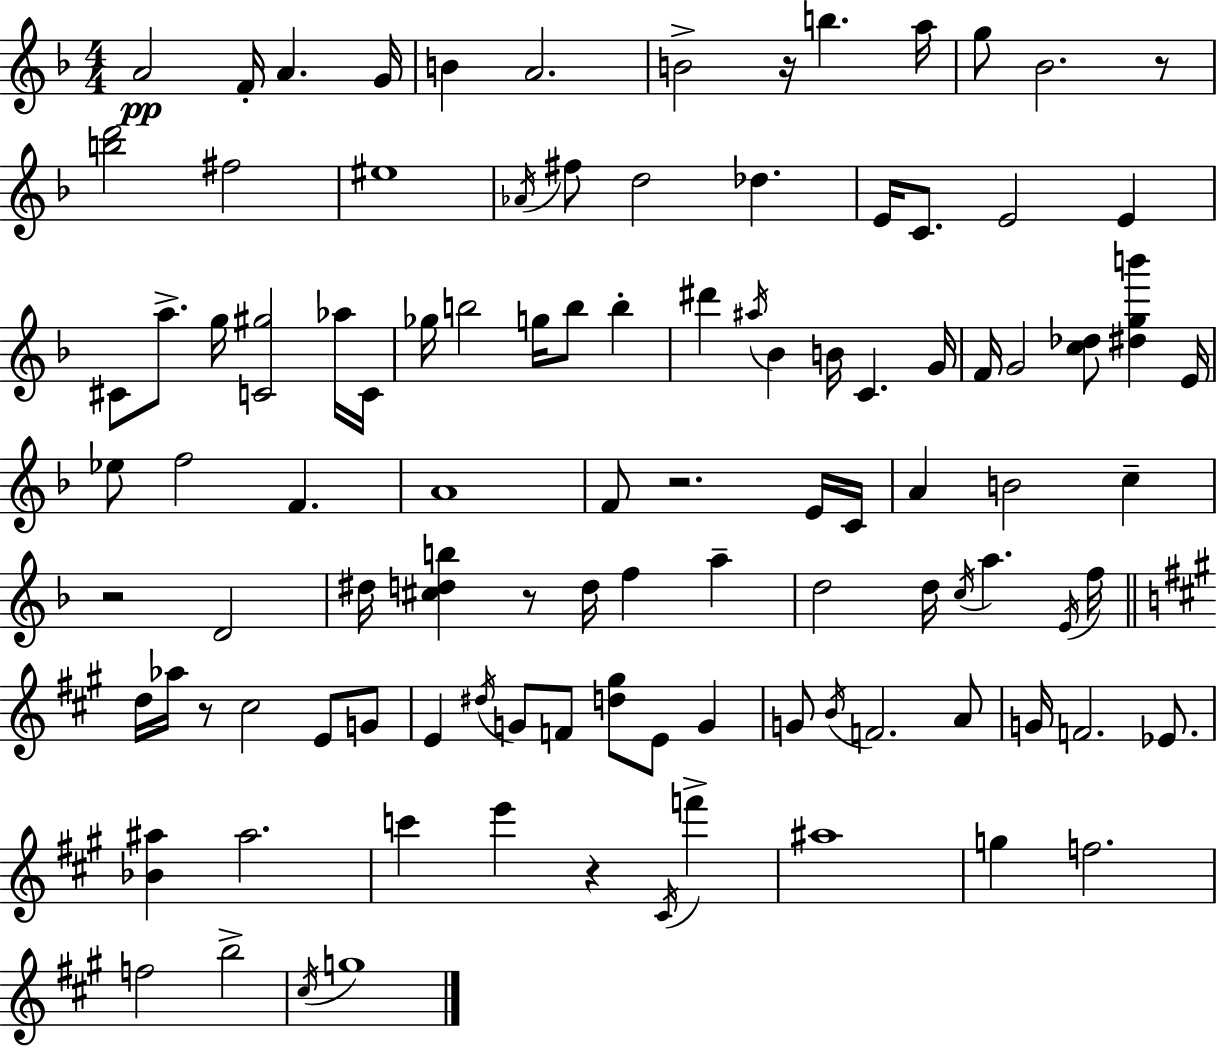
A4/h F4/s A4/q. G4/s B4/q A4/h. B4/h R/s B5/q. A5/s G5/e Bb4/h. R/e [B5,D6]/h F#5/h E#5/w {Ab4/s} F#5/e D5/h Db5/q. E4/s C4/e. E4/h E4/q C#4/e A5/e. G5/s [C4,G#5]/h Ab5/s C4/s Gb5/s B5/h G5/s B5/e B5/q D#6/q {A#5/s} Bb4/q B4/s C4/q. G4/s F4/s G4/h [C5,Db5]/e [D#5,G5,B6]/q E4/s Eb5/e F5/h F4/q. A4/w F4/e R/h. E4/s C4/s A4/q B4/h C5/q R/h D4/h D#5/s [C#5,D5,B5]/q R/e D5/s F5/q A5/q D5/h D5/s {C5/s} A5/q. {E4/s} F5/s D5/s Ab5/s R/e C#5/h E4/e G4/e E4/q {D#5/s} G4/e F4/e [D5,G#5]/e E4/e G4/q G4/e {B4/s} F4/h. A4/e G4/s F4/h. Eb4/e. [Bb4,A#5]/q A#5/h. C6/q E6/q R/q {C#4/s} F6/q A#5/w G5/q F5/h. F5/h B5/h {C#5/s} G5/w